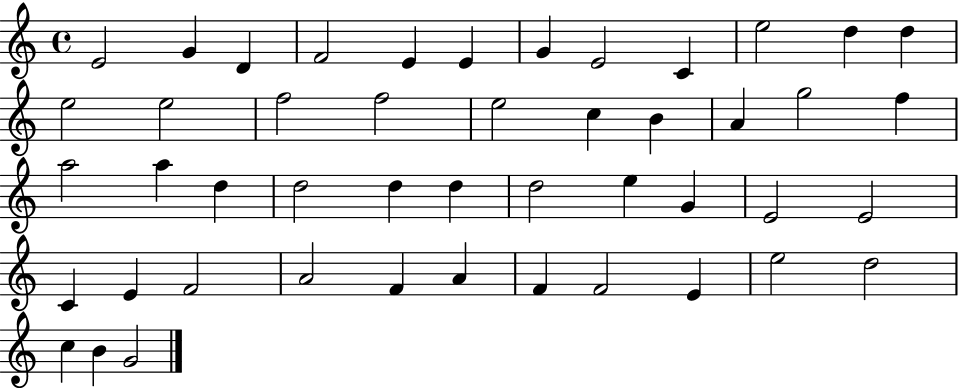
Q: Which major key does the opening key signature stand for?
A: C major